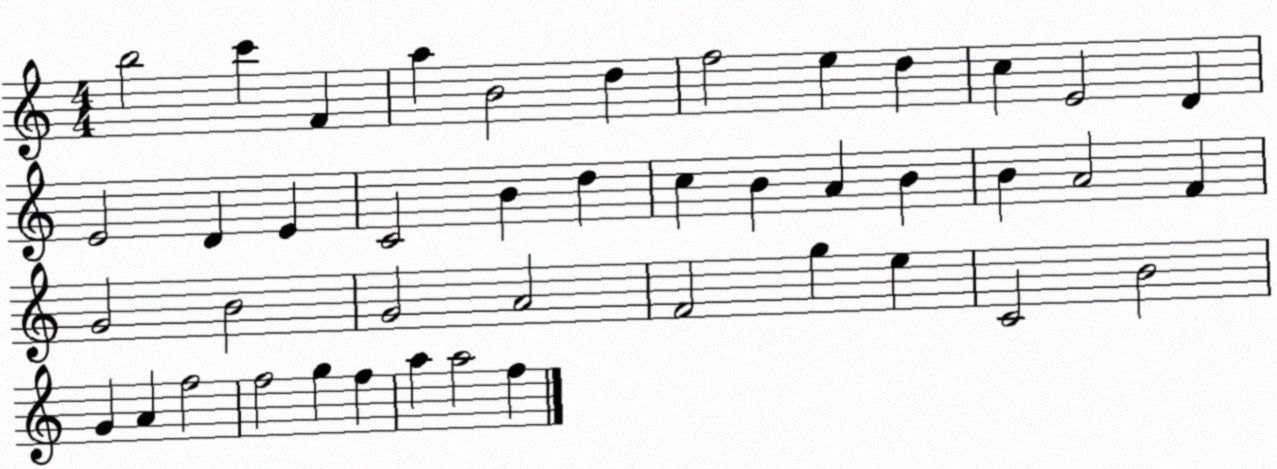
X:1
T:
M:4/4
L:1/8
K:C
b4 c'2 F2 | a2 B4 d2 | f4 e2 d2 | c2 E4 D2 |
E4 D2 E2 | C4 B2 d2 | c2 B2 A2 B2 | B2 A4 F2 |
G4 B4 | G4 A4 | F4 g2 e2 | C4 B4 |
G2 A2 f4 | f4 g2 f2 | a2 a4 f2 |]